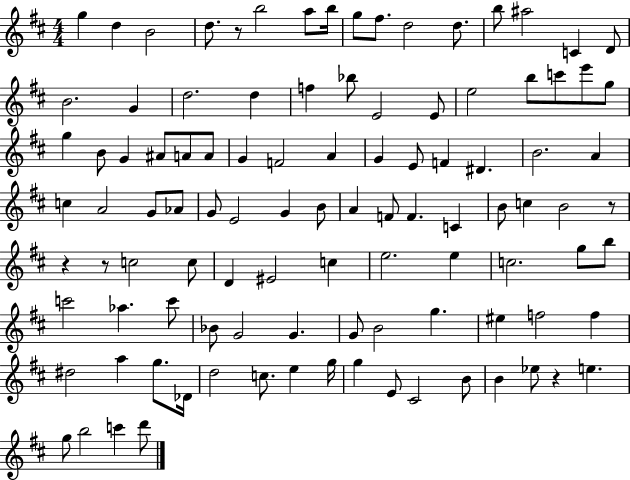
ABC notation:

X:1
T:
M:4/4
L:1/8
K:D
g2 d2 B4 | d3/2 z b4 a b/2 | g f3/2 d4 d3/2 | b ^a4 =C2 D |
B6 G2 | d6 d2 | =f2 _b E4 E | e4 b =c' e' g |
g2 B G2 ^A =A =A | G2 =F4 A2 | G2 E =F2 ^D3 | B6 A2 |
=c2 A4 G _A | G E4 G2 B | A2 =F =F3 =C2 | B =c2 B4 z |
z2 z =c4 =c | D2 ^E4 =c2 | e6 e2 | =c6 g b |
=c'4 _a3 =c' | _B G4 G3 | G B4 g3 | ^e2 =f4 =f2 |
^d4 a2 g3/2 _D/2 | d4 =c3/2 e2 g/2 | g2 E C4 B | B2 _e z2 =e3 |
g b4 =c'2 d' |]